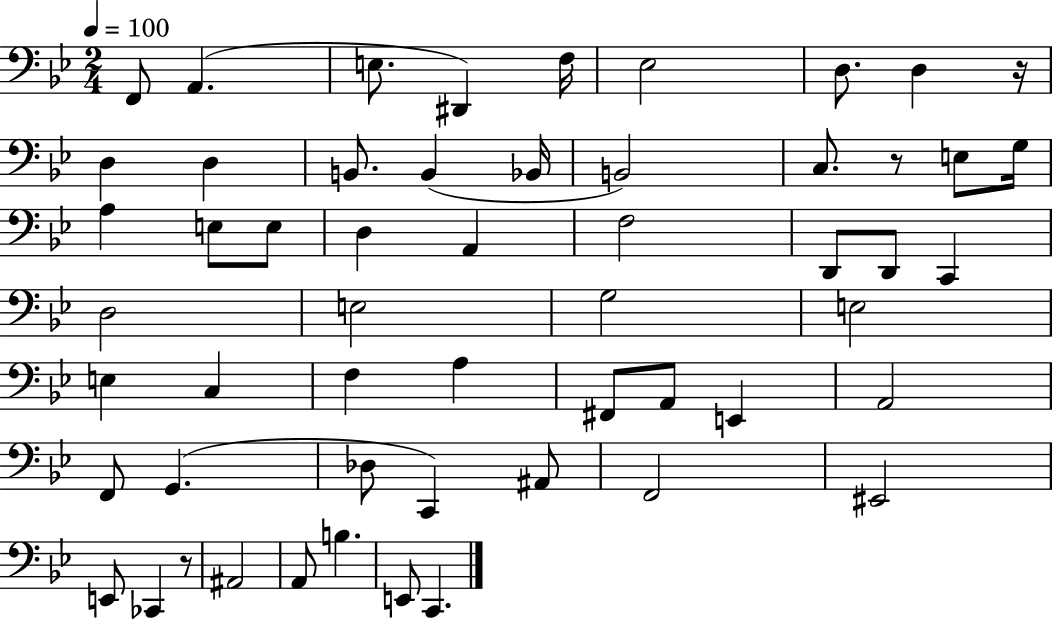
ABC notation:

X:1
T:
M:2/4
L:1/8
Q:1/4=100
K:Bb clef=bass
F,, (A,,3 | =E,3/2 ^D,,2) F,/2 | E,4 | D,3/2 D,2 z/2 |
D,2 D,2 | =B,,3/2 (=B,,2 _B,,/2 | =B,,4) | C,3/2 z =E, G,/2 |
A,2 =E, =E, | D,2 A,,2 | F,4 | D,, D,, C,,2 |
D,4 | =E,4 | G,4 | =E,4 |
=E,2 C,2 | F,2 A,2 | ^F,, A,, =E,,2 | A,,4 |
F,, (G,,3 | _D, C,,2) ^A,, | F,,4 | ^E,,4 |
=E,, _C,,2 z | ^A,,4 | A,, =B,3 | =E,, C,,3 |]